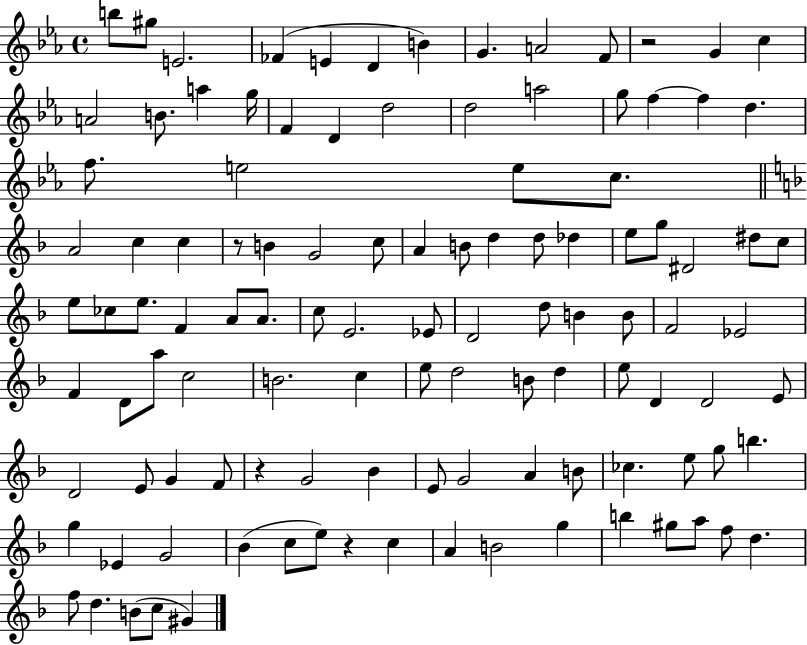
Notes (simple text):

B5/e G#5/e E4/h. Fb4/q E4/q D4/q B4/q G4/q. A4/h F4/e R/h G4/q C5/q A4/h B4/e. A5/q G5/s F4/q D4/q D5/h D5/h A5/h G5/e F5/q F5/q D5/q. F5/e. E5/h E5/e C5/e. A4/h C5/q C5/q R/e B4/q G4/h C5/e A4/q B4/e D5/q D5/e Db5/q E5/e G5/e D#4/h D#5/e C5/e E5/e Cb5/e E5/e. F4/q A4/e A4/e. C5/e E4/h. Eb4/e D4/h D5/e B4/q B4/e F4/h Eb4/h F4/q D4/e A5/e C5/h B4/h. C5/q E5/e D5/h B4/e D5/q E5/e D4/q D4/h E4/e D4/h E4/e G4/q F4/e R/q G4/h Bb4/q E4/e G4/h A4/q B4/e Cb5/q. E5/e G5/e B5/q. G5/q Eb4/q G4/h Bb4/q C5/e E5/e R/q C5/q A4/q B4/h G5/q B5/q G#5/e A5/e F5/e D5/q. F5/e D5/q. B4/e C5/e G#4/q